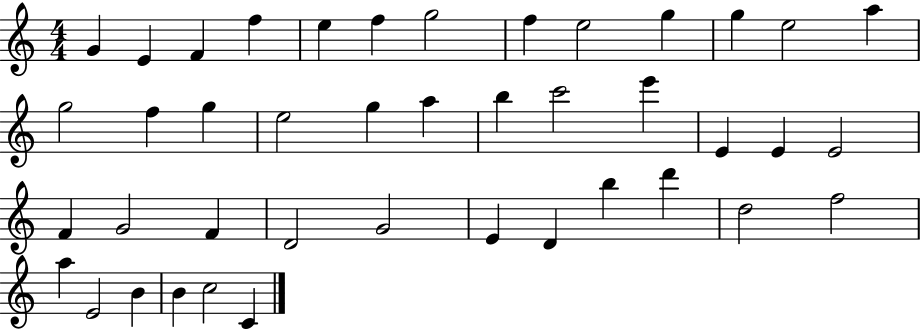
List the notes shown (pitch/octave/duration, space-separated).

G4/q E4/q F4/q F5/q E5/q F5/q G5/h F5/q E5/h G5/q G5/q E5/h A5/q G5/h F5/q G5/q E5/h G5/q A5/q B5/q C6/h E6/q E4/q E4/q E4/h F4/q G4/h F4/q D4/h G4/h E4/q D4/q B5/q D6/q D5/h F5/h A5/q E4/h B4/q B4/q C5/h C4/q